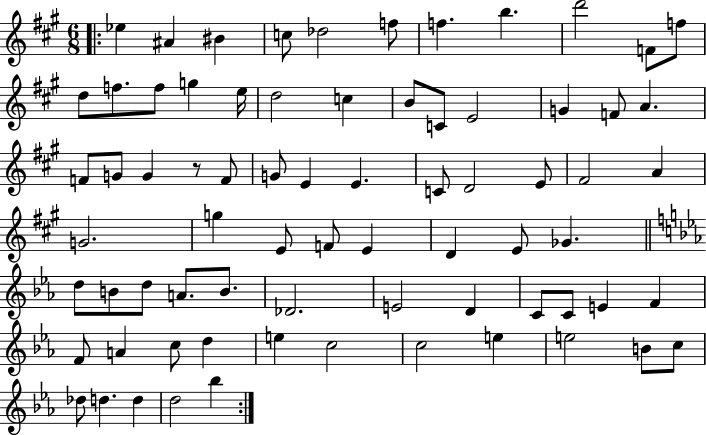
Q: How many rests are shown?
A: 1